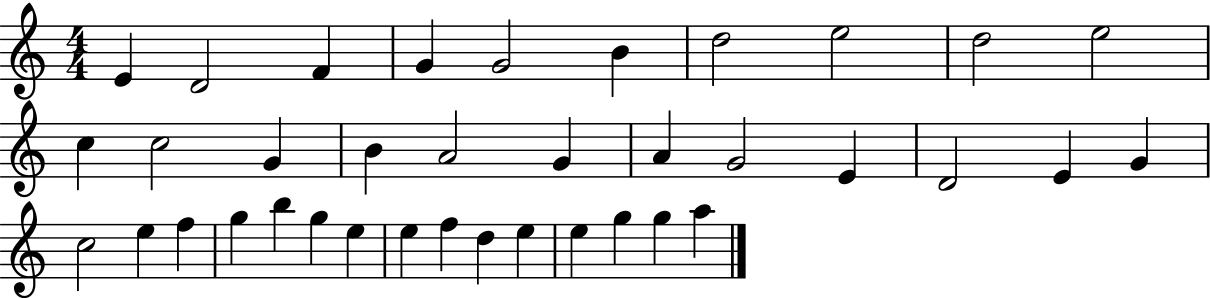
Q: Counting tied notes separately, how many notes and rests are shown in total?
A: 37